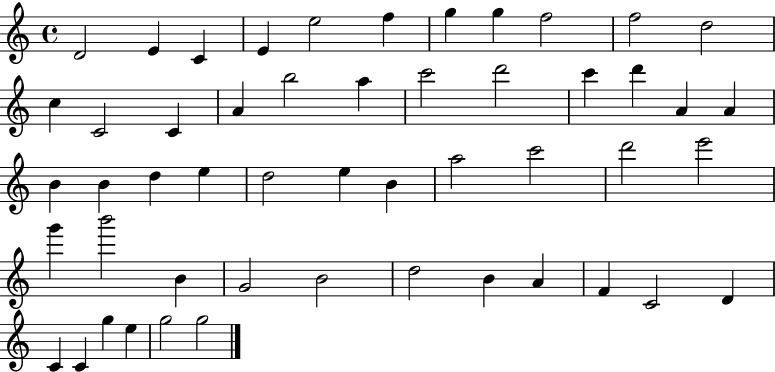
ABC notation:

X:1
T:
M:C
L:1/8
K:C
D4 E2 C2 | E2 e4 f2 | g2 g2 f4 | f4 d4 |
c2 C4 C2 | A2 b4 a2 | c'4 d'4 | c'2 d'2 A2 A2 |
B2 B2 d2 e2 | d4 e2 B2 | a4 c'4 | d'4 e'4 |
g'2 b'4 B2 | G4 B4 | d4 B2 A2 | F2 C4 D2 |
C2 C2 g2 e2 | g4 g4 |]